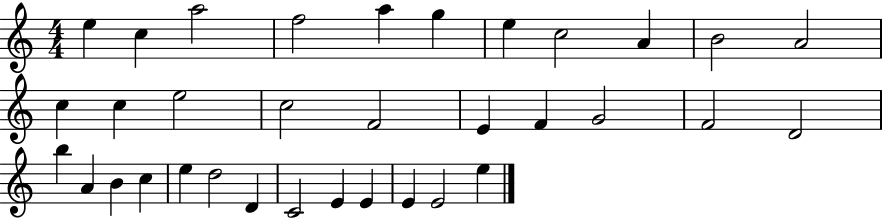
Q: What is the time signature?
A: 4/4